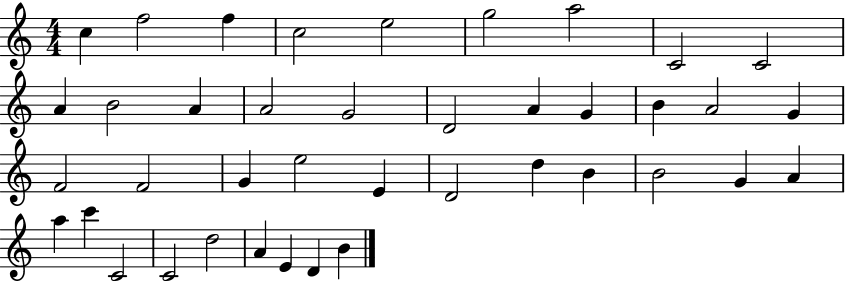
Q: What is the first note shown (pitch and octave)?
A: C5